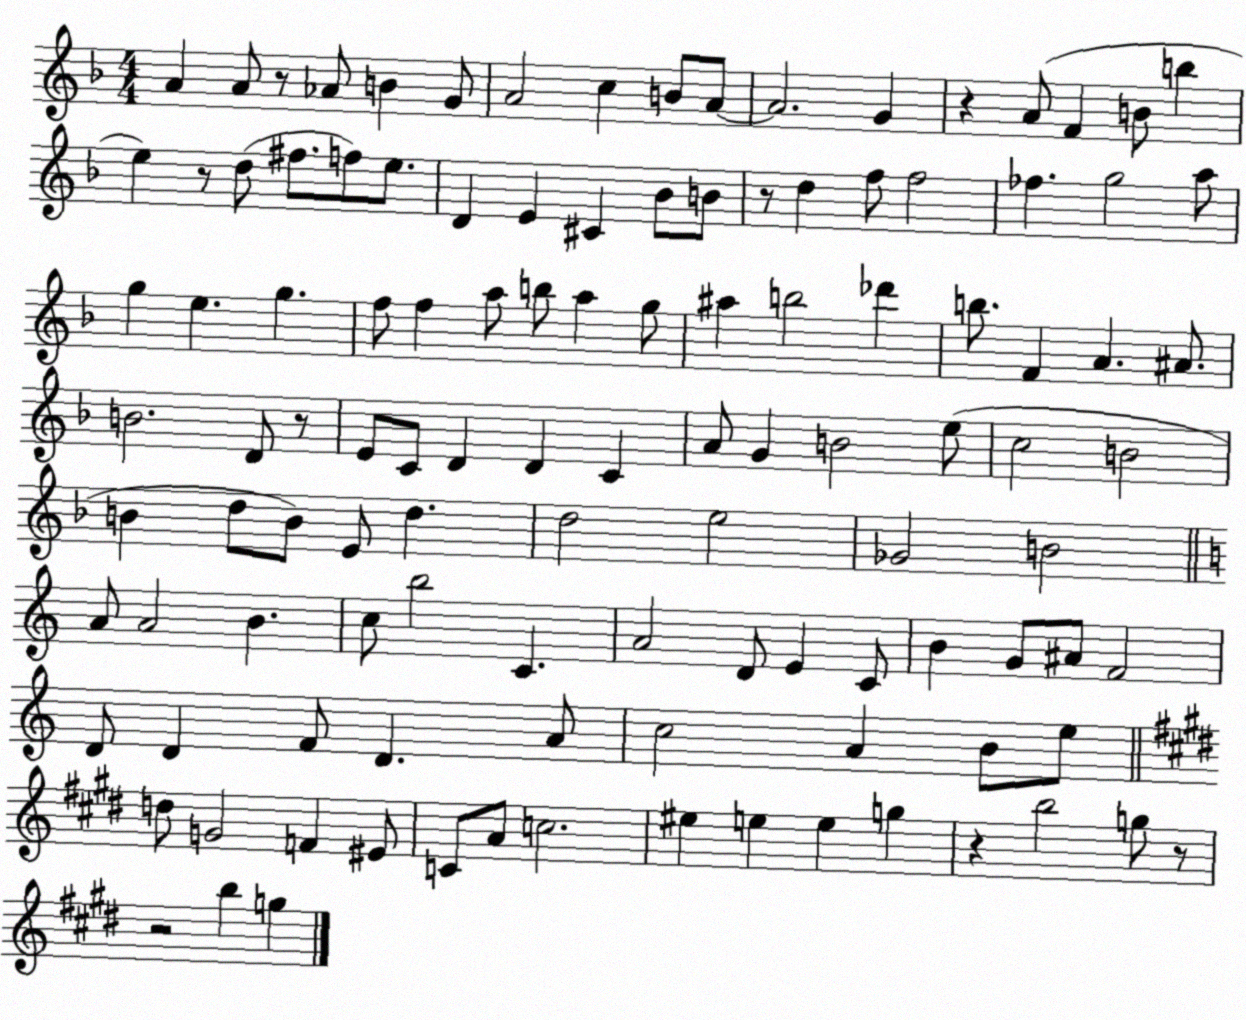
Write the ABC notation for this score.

X:1
T:
M:4/4
L:1/8
K:F
A2 A z _A =B2 G | A4 c2 =B A- | A6 G2 | z2 (A F2 =B =b2 |
e2) z (d ^f3/2 =f) e3/2 | D2 E2 ^C2 B =B | z d2 f f4 | _f3 g4 a |
g2 e3 g3 | f f2 a =b a2 g | ^a2 =b4 _d'2 | =b3/2 F2 A3 ^A3/2 |
=B6 D z | E C D2 D2 C2 | A G2 =B4 (e | c4 =B4 |
=B2 d =B) E d3 | d4 e4 | _G4 =B4 ||
K:C
A A4 B3 | c b4 C3 | A4 D E2 C | B2 G ^A F4 |
D D2 F D3 A | c4 A2 B e ||
K:E
=d =G4 =F2 ^E | =C A =c6 | ^e2 =e2 =e2 =g2 | z2 b4 =g z |
z4 b2 =g2 |]